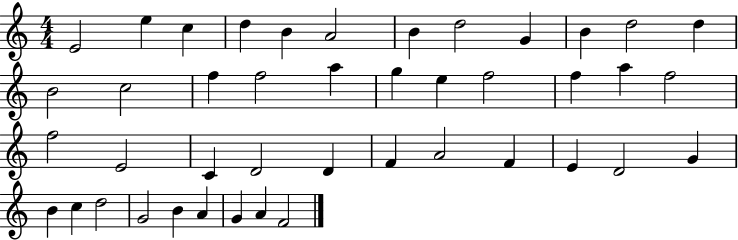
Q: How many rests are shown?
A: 0